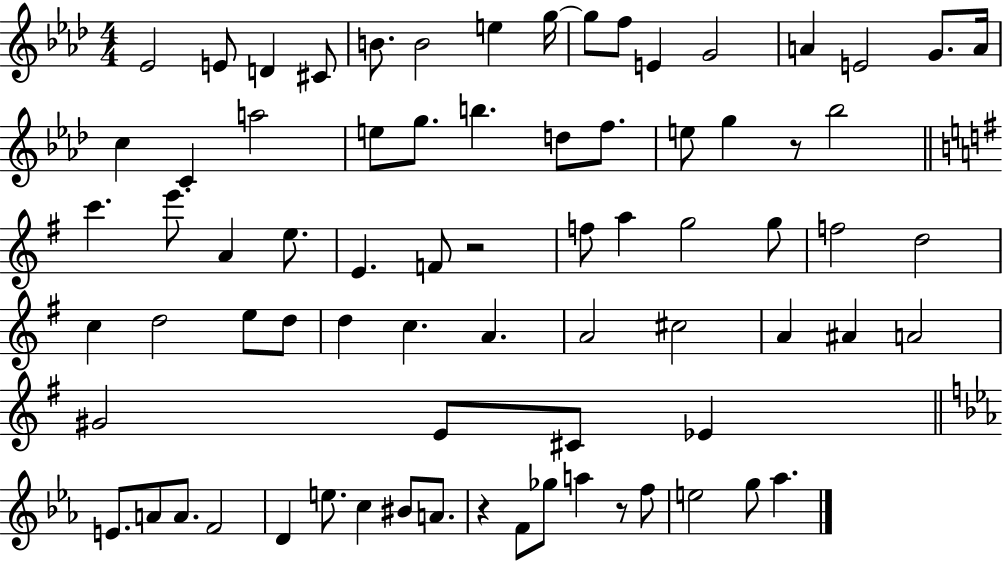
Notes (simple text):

Eb4/h E4/e D4/q C#4/e B4/e. B4/h E5/q G5/s G5/e F5/e E4/q G4/h A4/q E4/h G4/e. A4/s C5/q C4/q A5/h E5/e G5/e. B5/q. D5/e F5/e. E5/e G5/q R/e Bb5/h C6/q. E6/e. A4/q E5/e. E4/q. F4/e R/h F5/e A5/q G5/h G5/e F5/h D5/h C5/q D5/h E5/e D5/e D5/q C5/q. A4/q. A4/h C#5/h A4/q A#4/q A4/h G#4/h E4/e C#4/e Eb4/q E4/e. A4/e A4/e. F4/h D4/q E5/e. C5/q B#4/e A4/e. R/q F4/e Gb5/e A5/q R/e F5/e E5/h G5/e Ab5/q.